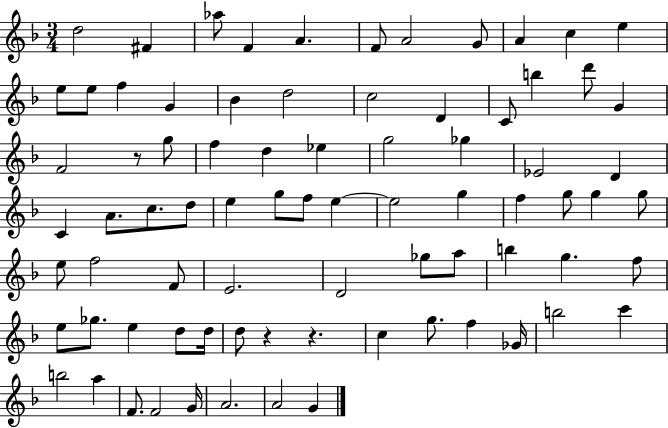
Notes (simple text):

D5/h F#4/q Ab5/e F4/q A4/q. F4/e A4/h G4/e A4/q C5/q E5/q E5/e E5/e F5/q G4/q Bb4/q D5/h C5/h D4/q C4/e B5/q D6/e G4/q F4/h R/e G5/e F5/q D5/q Eb5/q G5/h Gb5/q Eb4/h D4/q C4/q A4/e. C5/e. D5/e E5/q G5/e F5/e E5/q E5/h G5/q F5/q G5/e G5/q G5/e E5/e F5/h F4/e E4/h. D4/h Gb5/e A5/e B5/q G5/q. F5/e E5/e Gb5/e. E5/q D5/e D5/s D5/e R/q R/q. C5/q G5/e. F5/q Gb4/s B5/h C6/q B5/h A5/q F4/e. F4/h G4/s A4/h. A4/h G4/q